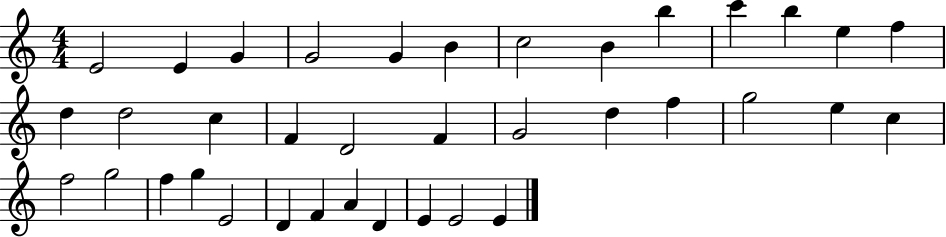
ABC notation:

X:1
T:
M:4/4
L:1/8
K:C
E4 E2 G2 | G4 G2 B2 | c4 B2 b2 | c'2 b2 e2 f2 |
d2 d4 c2 | F2 D4 F2 | G4 d2 f2 | g4 e2 c2 |
f4 g4 | f2 g2 E4 | D2 F2 A2 D2 | E2 E4 E2 |]